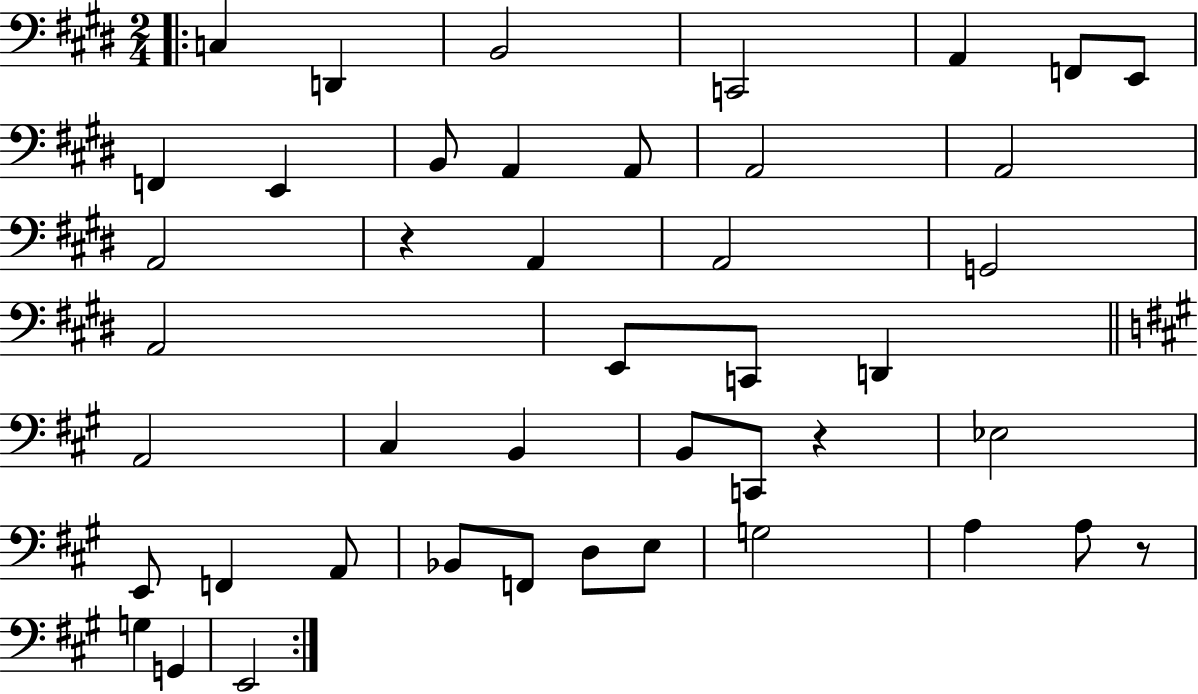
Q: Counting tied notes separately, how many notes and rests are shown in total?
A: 44